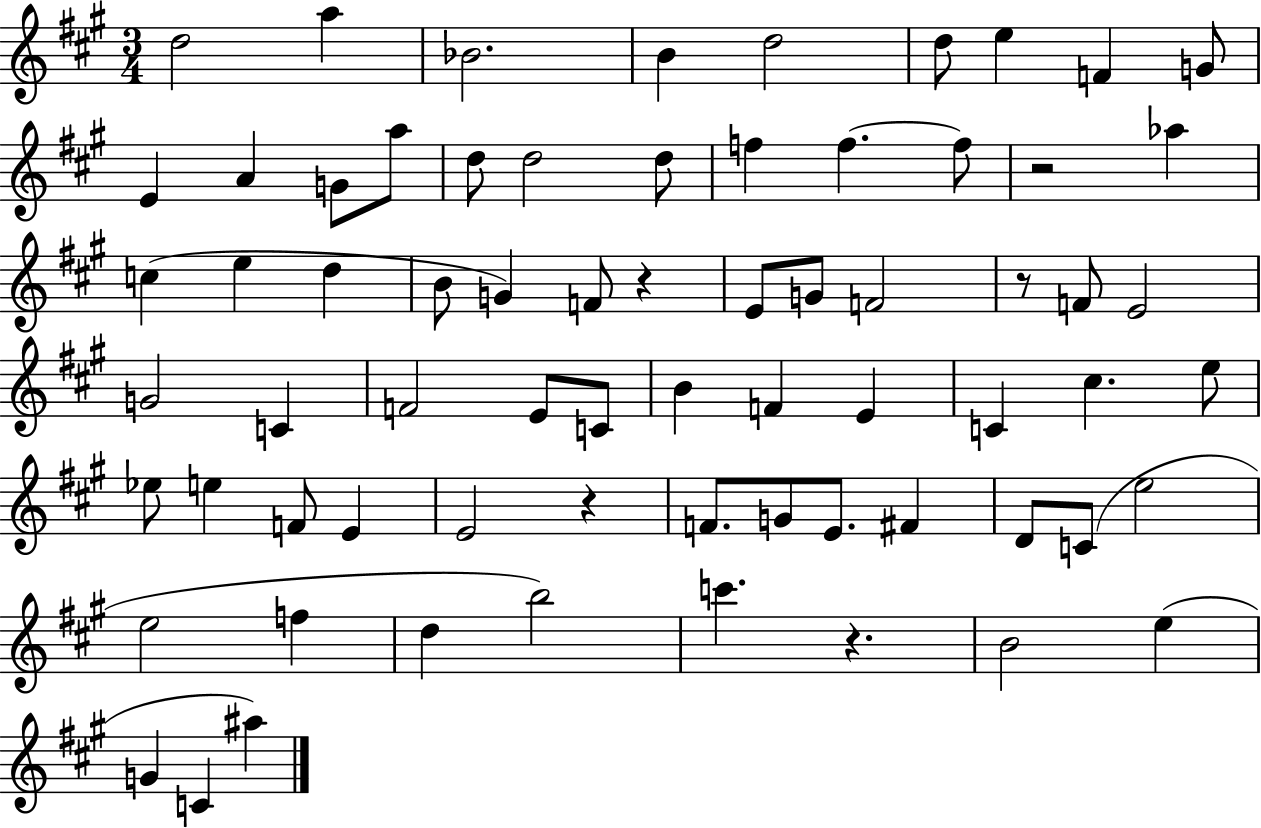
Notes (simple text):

D5/h A5/q Bb4/h. B4/q D5/h D5/e E5/q F4/q G4/e E4/q A4/q G4/e A5/e D5/e D5/h D5/e F5/q F5/q. F5/e R/h Ab5/q C5/q E5/q D5/q B4/e G4/q F4/e R/q E4/e G4/e F4/h R/e F4/e E4/h G4/h C4/q F4/h E4/e C4/e B4/q F4/q E4/q C4/q C#5/q. E5/e Eb5/e E5/q F4/e E4/q E4/h R/q F4/e. G4/e E4/e. F#4/q D4/e C4/e E5/h E5/h F5/q D5/q B5/h C6/q. R/q. B4/h E5/q G4/q C4/q A#5/q